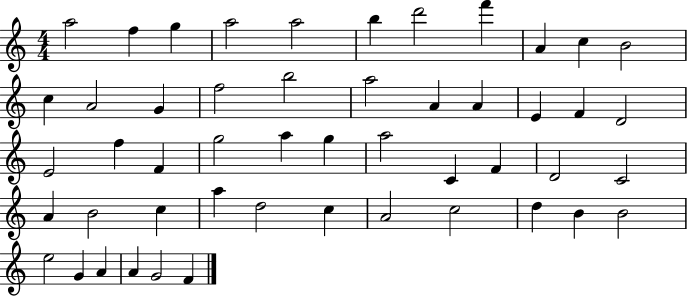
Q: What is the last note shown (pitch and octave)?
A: F4